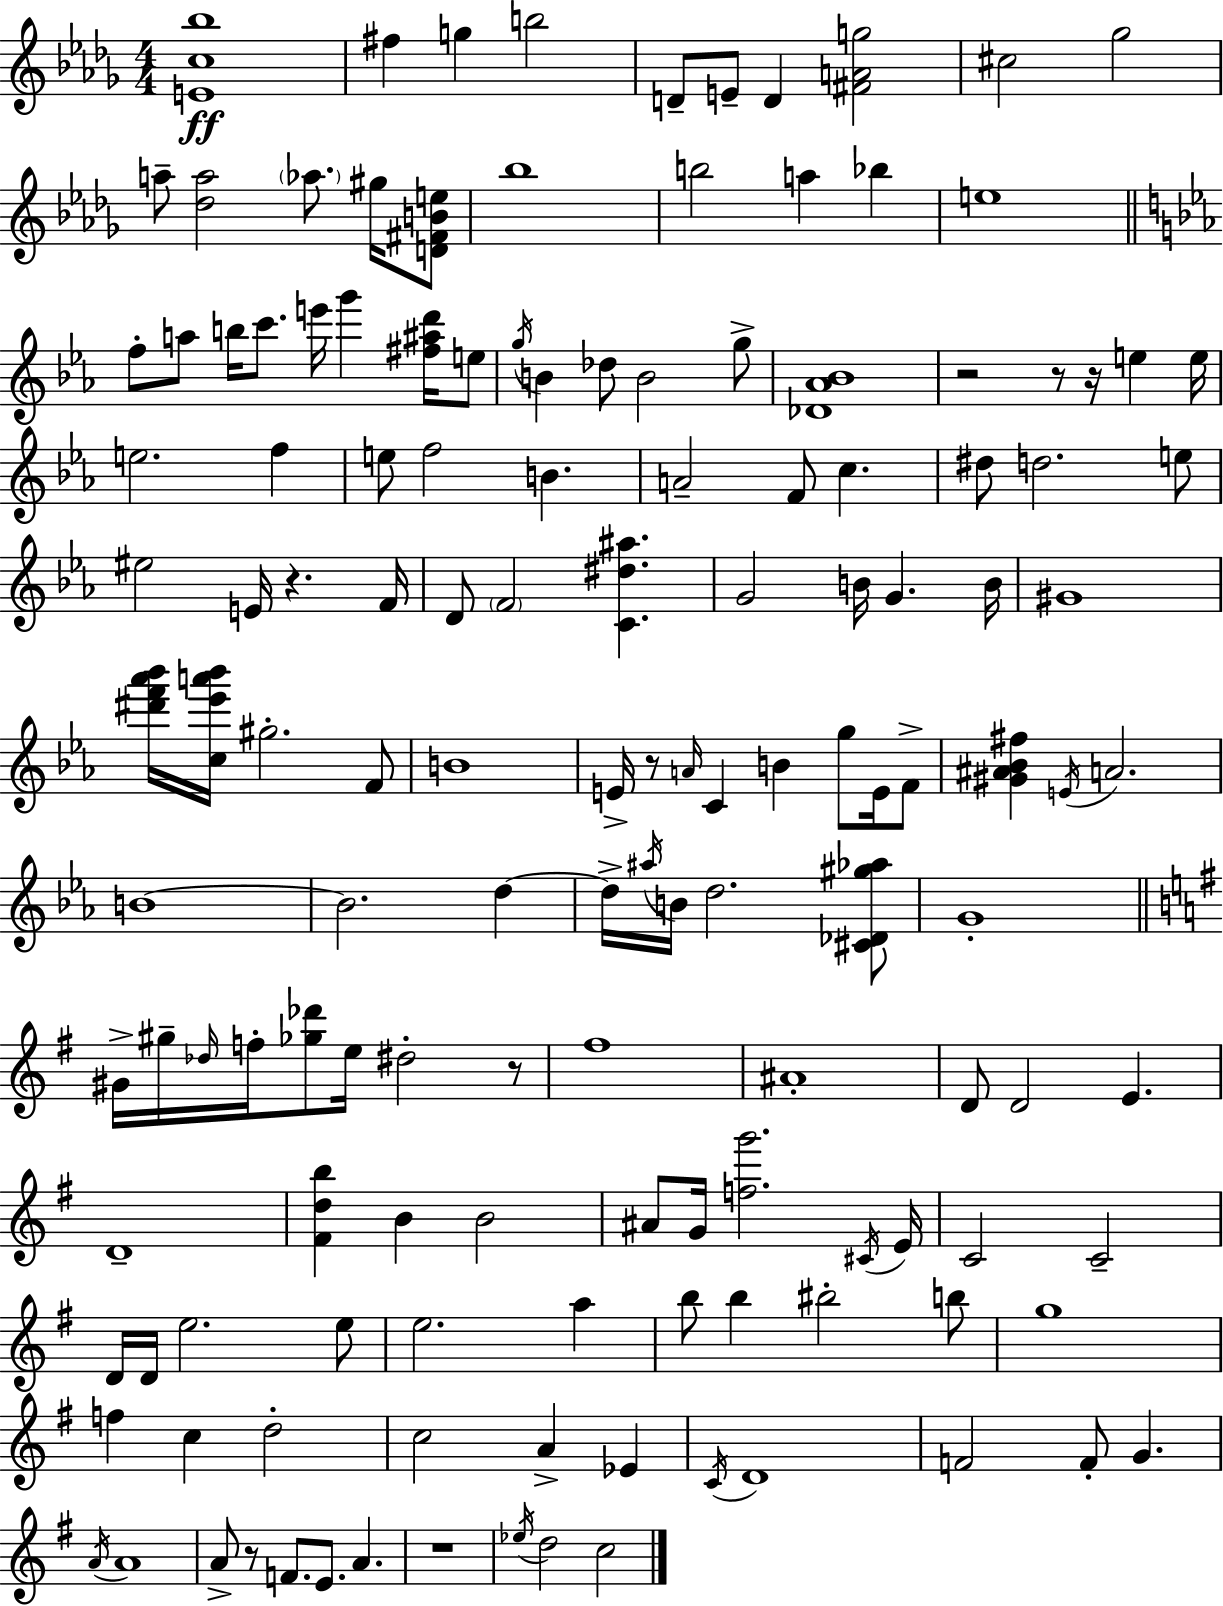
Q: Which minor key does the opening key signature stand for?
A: Bb minor